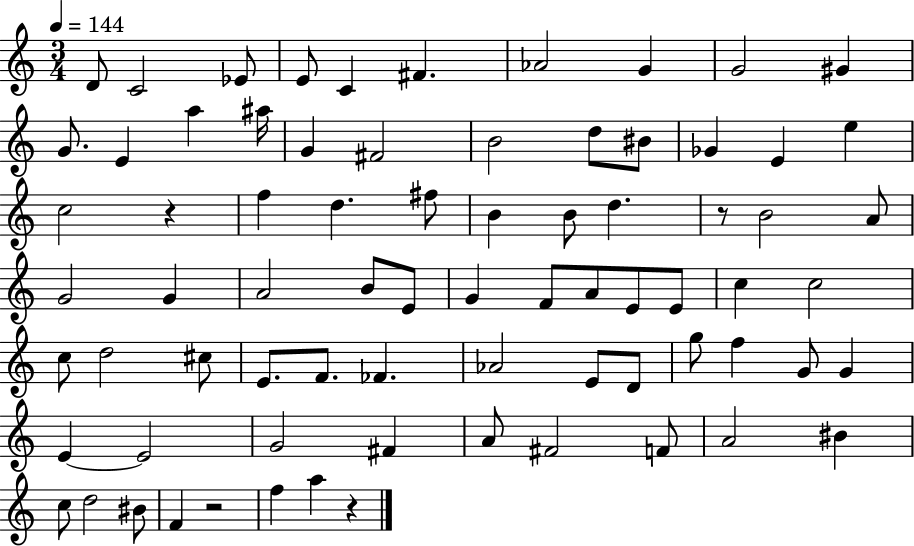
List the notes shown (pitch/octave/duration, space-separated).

D4/e C4/h Eb4/e E4/e C4/q F#4/q. Ab4/h G4/q G4/h G#4/q G4/e. E4/q A5/q A#5/s G4/q F#4/h B4/h D5/e B#4/e Gb4/q E4/q E5/q C5/h R/q F5/q D5/q. F#5/e B4/q B4/e D5/q. R/e B4/h A4/e G4/h G4/q A4/h B4/e E4/e G4/q F4/e A4/e E4/e E4/e C5/q C5/h C5/e D5/h C#5/e E4/e. F4/e. Fb4/q. Ab4/h E4/e D4/e G5/e F5/q G4/e G4/q E4/q E4/h G4/h F#4/q A4/e F#4/h F4/e A4/h B#4/q C5/e D5/h B#4/e F4/q R/h F5/q A5/q R/q